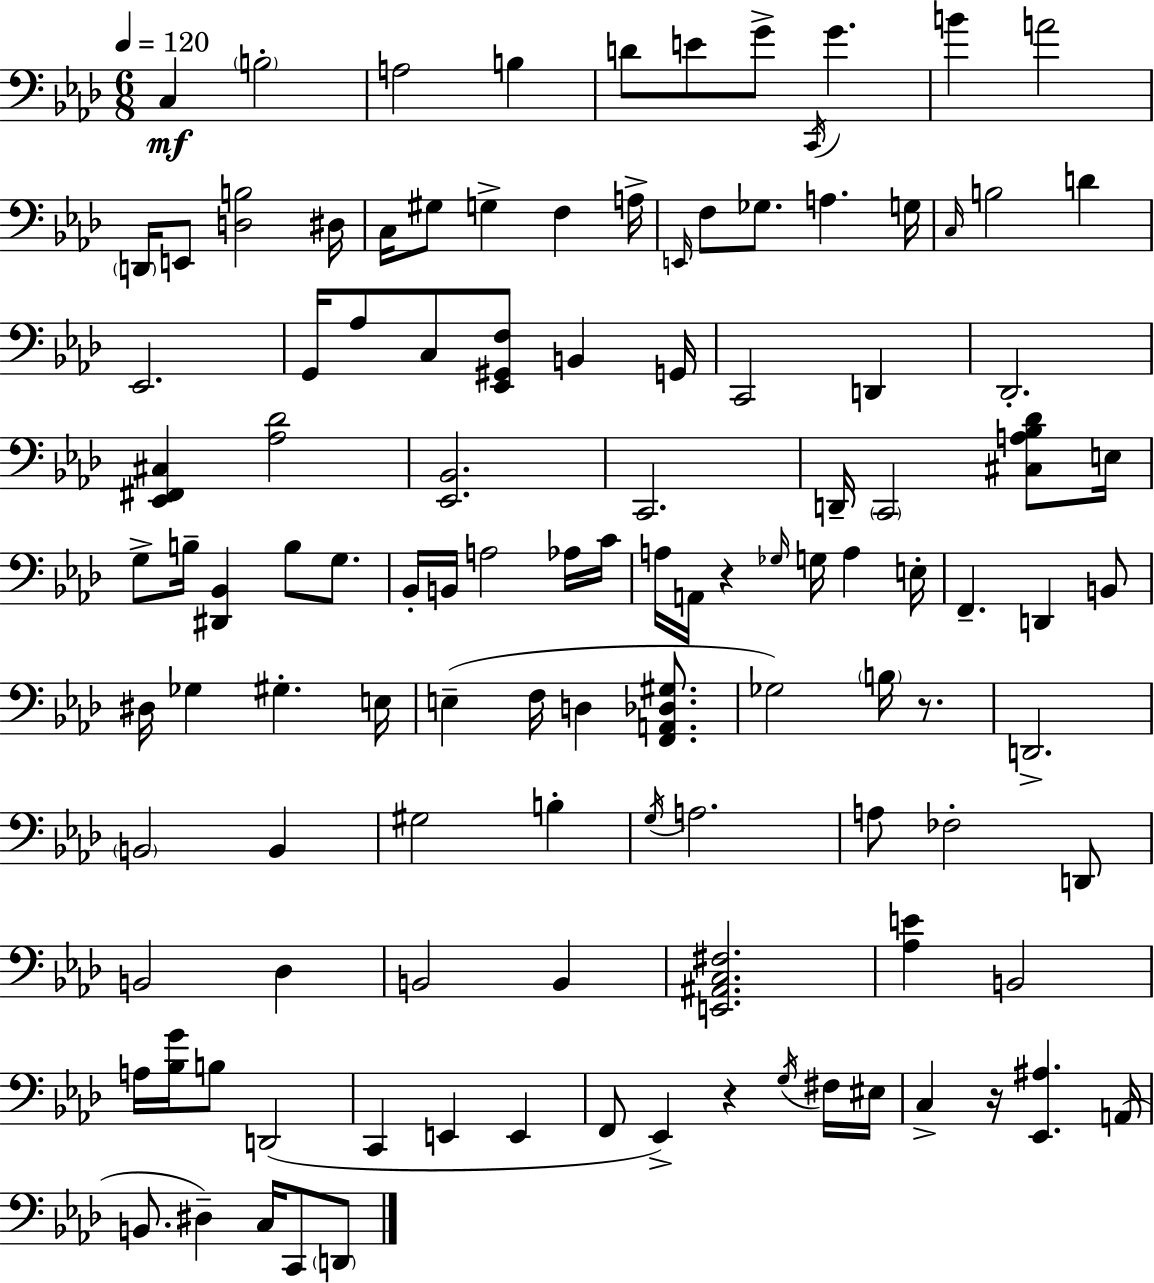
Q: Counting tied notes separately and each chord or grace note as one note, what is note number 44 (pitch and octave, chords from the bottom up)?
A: C2